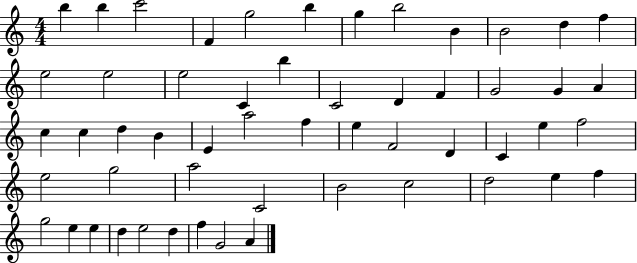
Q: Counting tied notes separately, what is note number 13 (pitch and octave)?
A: E5